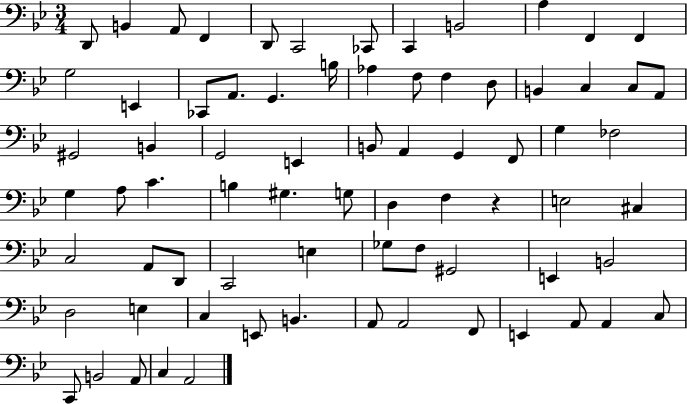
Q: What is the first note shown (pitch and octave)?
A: D2